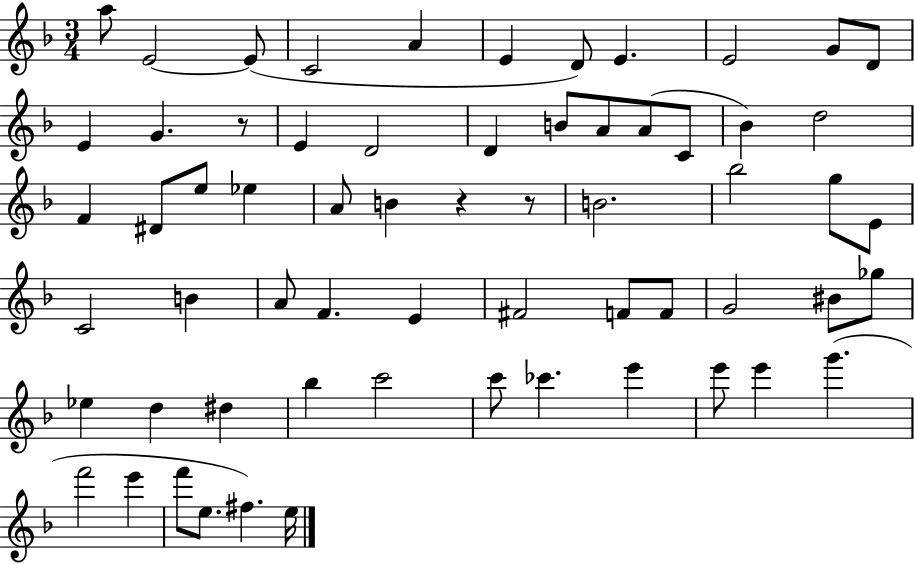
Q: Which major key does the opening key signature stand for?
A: F major